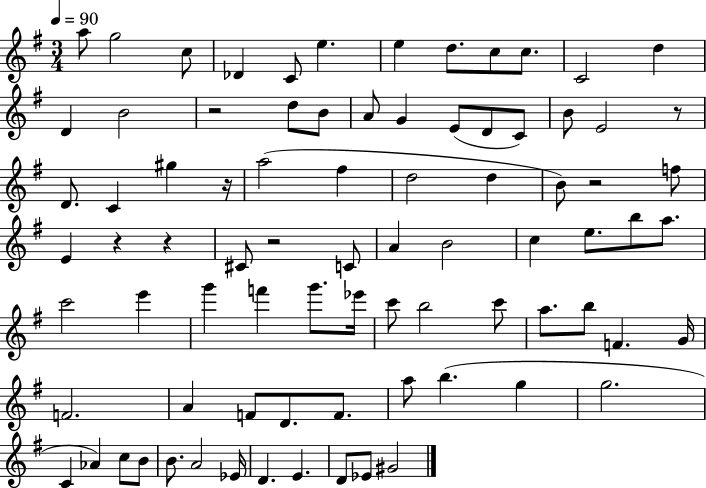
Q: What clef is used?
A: treble